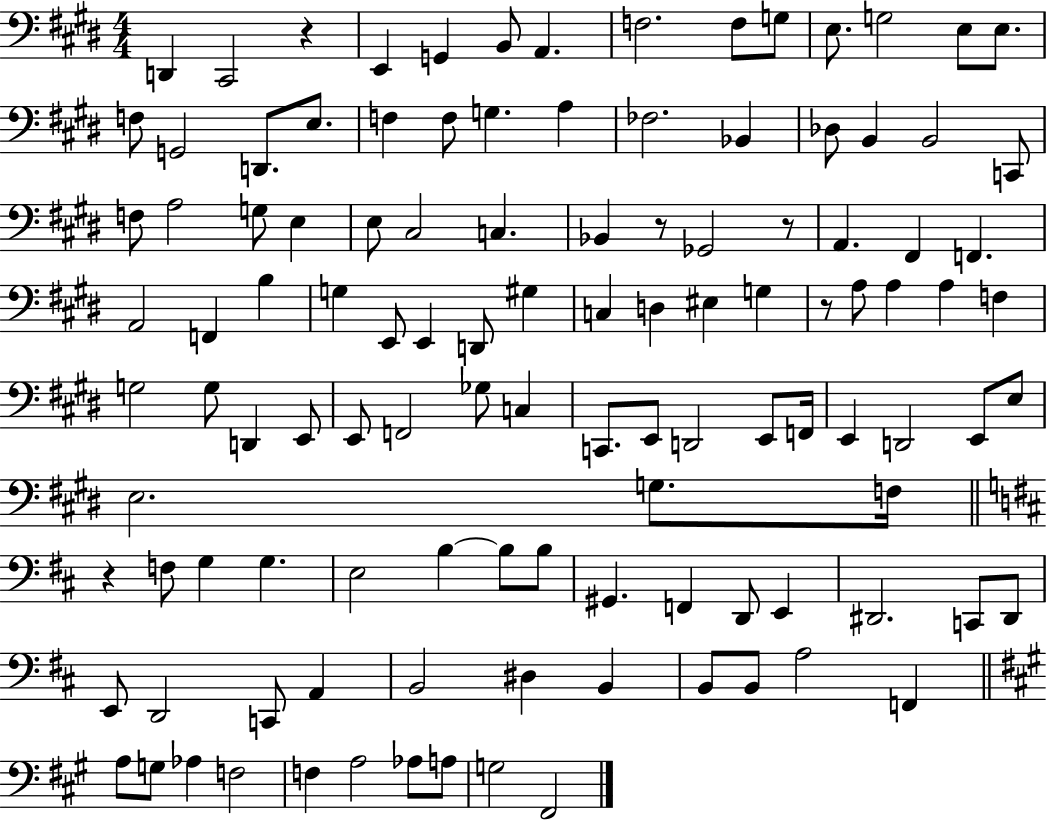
D2/q C#2/h R/q E2/q G2/q B2/e A2/q. F3/h. F3/e G3/e E3/e. G3/h E3/e E3/e. F3/e G2/h D2/e. E3/e. F3/q F3/e G3/q. A3/q Fb3/h. Bb2/q Db3/e B2/q B2/h C2/e F3/e A3/h G3/e E3/q E3/e C#3/h C3/q. Bb2/q R/e Gb2/h R/e A2/q. F#2/q F2/q. A2/h F2/q B3/q G3/q E2/e E2/q D2/e G#3/q C3/q D3/q E#3/q G3/q R/e A3/e A3/q A3/q F3/q G3/h G3/e D2/q E2/e E2/e F2/h Gb3/e C3/q C2/e. E2/e D2/h E2/e F2/s E2/q D2/h E2/e E3/e E3/h. G3/e. F3/s R/q F3/e G3/q G3/q. E3/h B3/q B3/e B3/e G#2/q. F2/q D2/e E2/q D#2/h. C2/e D#2/e E2/e D2/h C2/e A2/q B2/h D#3/q B2/q B2/e B2/e A3/h F2/q A3/e G3/e Ab3/q F3/h F3/q A3/h Ab3/e A3/e G3/h F#2/h